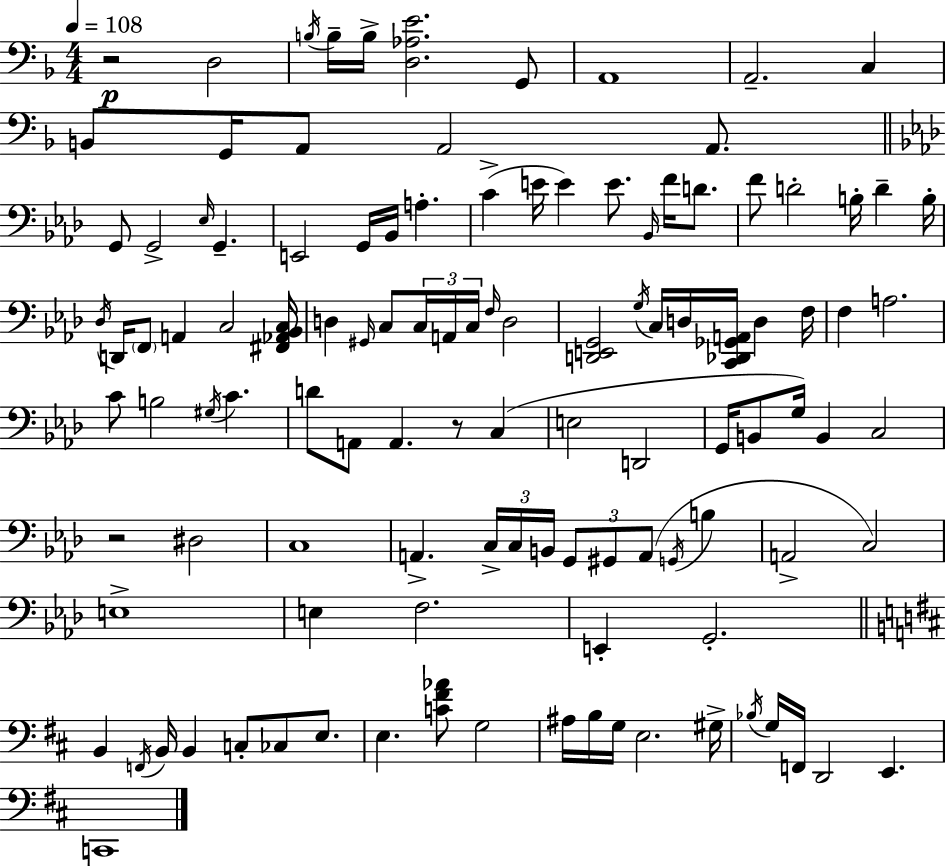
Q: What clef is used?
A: bass